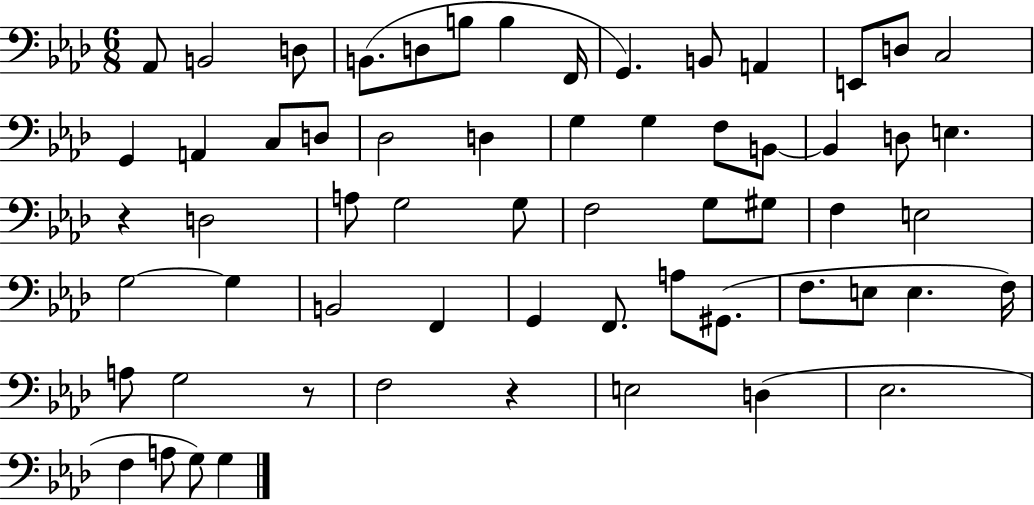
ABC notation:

X:1
T:
M:6/8
L:1/8
K:Ab clef=bass
A,, =B,,4 =D, | (=B,,3/2 =D, =B, =B,2 F,,/2 | G,,3) =B,, =A,,2 | =E,, =D, C,4 |
G,,2 =A,,2 C, =D, | D,4 =D,2 | G,2 G,2 F, =B,,- | =B,,2 =D, =E,3 |
z2 =D,4 | =A, G,4 G, | F,4 G, ^G, | F,2 =E,4 |
G,4- G,2 | =B,,4 F,,2 | G,,2 F,,3/2 =A, (^G,,3/2 | F,3/2 =E, =E,3 F,/2) |
=A, G,4 z | F,4 z2 | =E,4 (=D,2 | E,6 |
F,2 =A, G,) G,2 |]